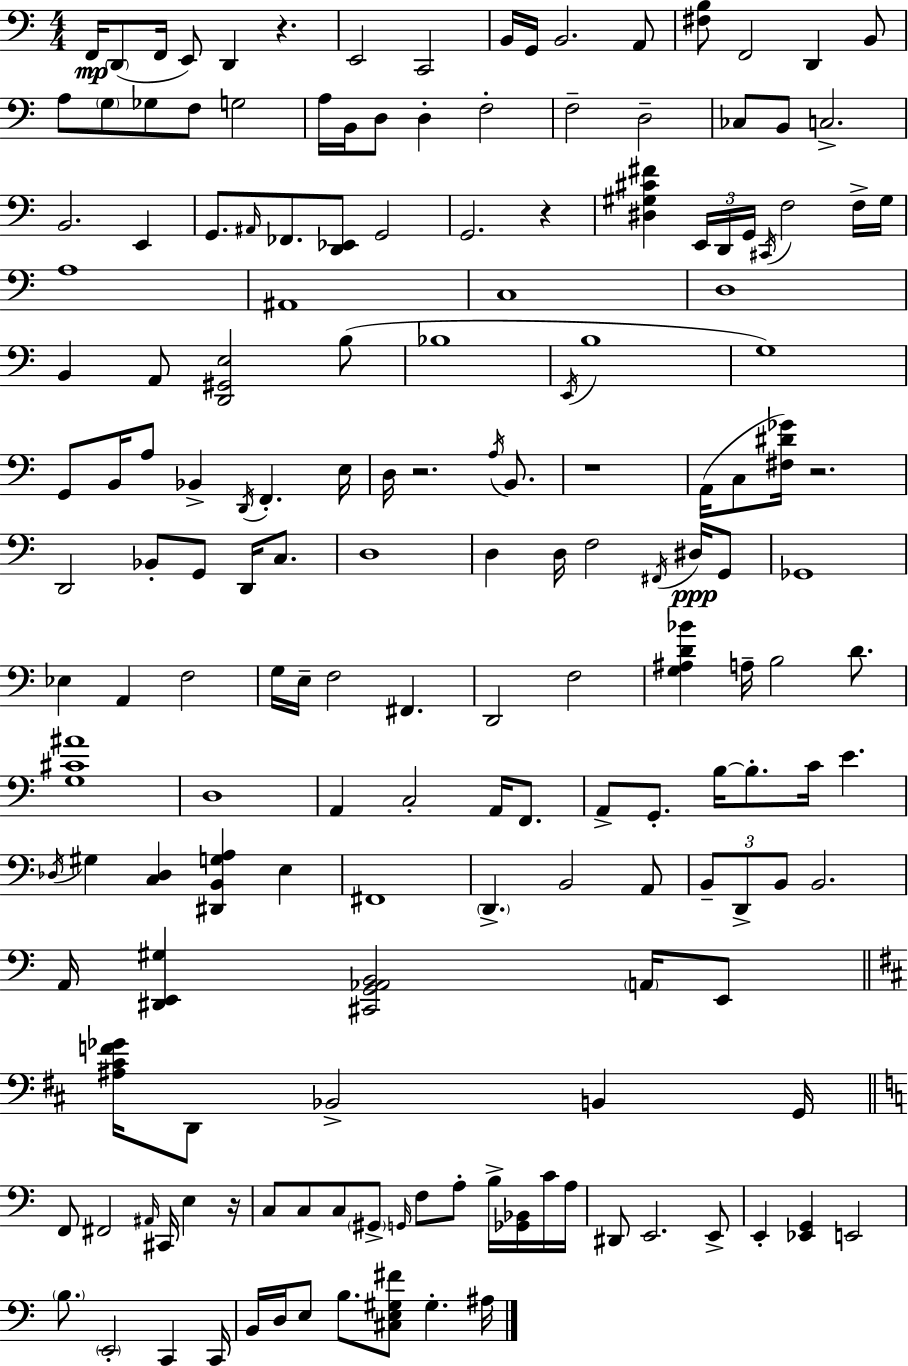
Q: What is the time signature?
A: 4/4